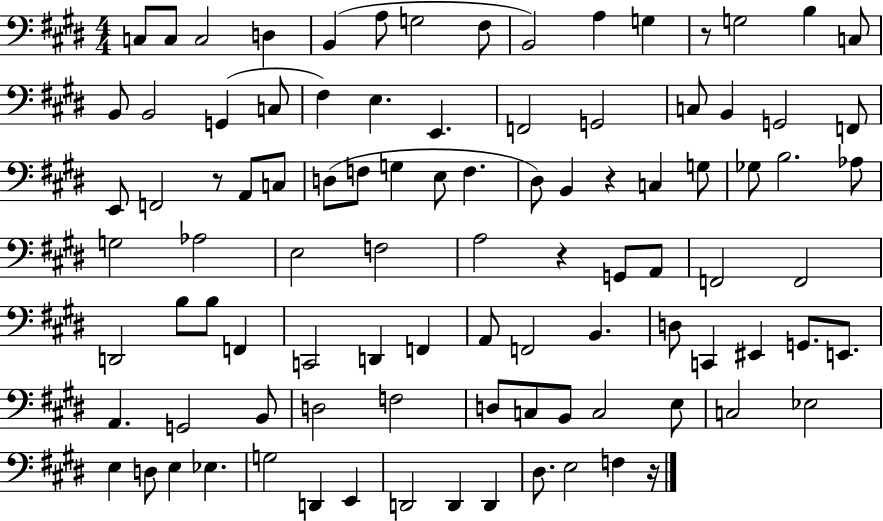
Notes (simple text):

C3/e C3/e C3/h D3/q B2/q A3/e G3/h F#3/e B2/h A3/q G3/q R/e G3/h B3/q C3/e B2/e B2/h G2/q C3/e F#3/q E3/q. E2/q. F2/h G2/h C3/e B2/q G2/h F2/e E2/e F2/h R/e A2/e C3/e D3/e F3/e G3/q E3/e F3/q. D#3/e B2/q R/q C3/q G3/e Gb3/e B3/h. Ab3/e G3/h Ab3/h E3/h F3/h A3/h R/q G2/e A2/e F2/h F2/h D2/h B3/e B3/e F2/q C2/h D2/q F2/q A2/e F2/h B2/q. D3/e C2/q E#2/q G2/e. E2/e. A2/q. G2/h B2/e D3/h F3/h D3/e C3/e B2/e C3/h E3/e C3/h Eb3/h E3/q D3/e E3/q Eb3/q. G3/h D2/q E2/q D2/h D2/q D2/q D#3/e. E3/h F3/q R/s